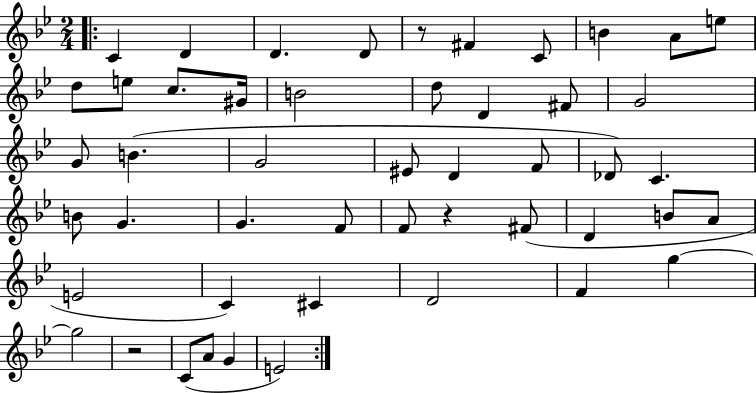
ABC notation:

X:1
T:
M:2/4
L:1/8
K:Bb
|: C2 D2 | D3 D | z ^F2 C | =B2 A =e |
d =e c3/2 ^G/2 | =B4 | d D2 ^F | G4 |
G (=B3 | G4 | ^E D2 F | _D) C3 |
=B G3 | G3 F | F z2 (^F | D2 =B A |
=E4 | C2) ^C2 | D4 | F2 g2- |
g4 | z4 | (C A G2 | =E4) :|